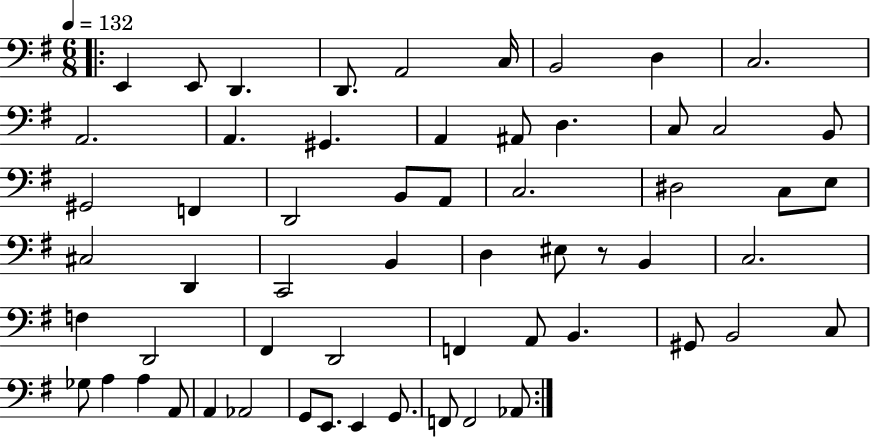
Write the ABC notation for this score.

X:1
T:
M:6/8
L:1/8
Q:1/4=132
K:G clef=bass
|: E,,2 E,, D,,3 | D,,3/2 A,,4 C,/2 | B,,4 D,2 | C,6 |
A,,6 | A,,3 ^G,,3 | A,,2 ^A,, D,3 | C, C,4 B,, |
^G,,4 =F,,2 | D,,4 B,, A,, | C,6 | ^D,4 C, E, |
^C,4 D,,2 | C,,4 B,,2 | D,2 ^E, z B,,2 | C,6 |
=F,2 D,,4 | F,,2 D,,4 | =F,,2 A,, B,,3 | ^G,, B,,4 C, |
_G, A,2 A,2 A,, | A,,2 _A,,4 | G,, E,,3/2 E,,2 G,,3/2 | =F,, =F,,4 _A,, :|